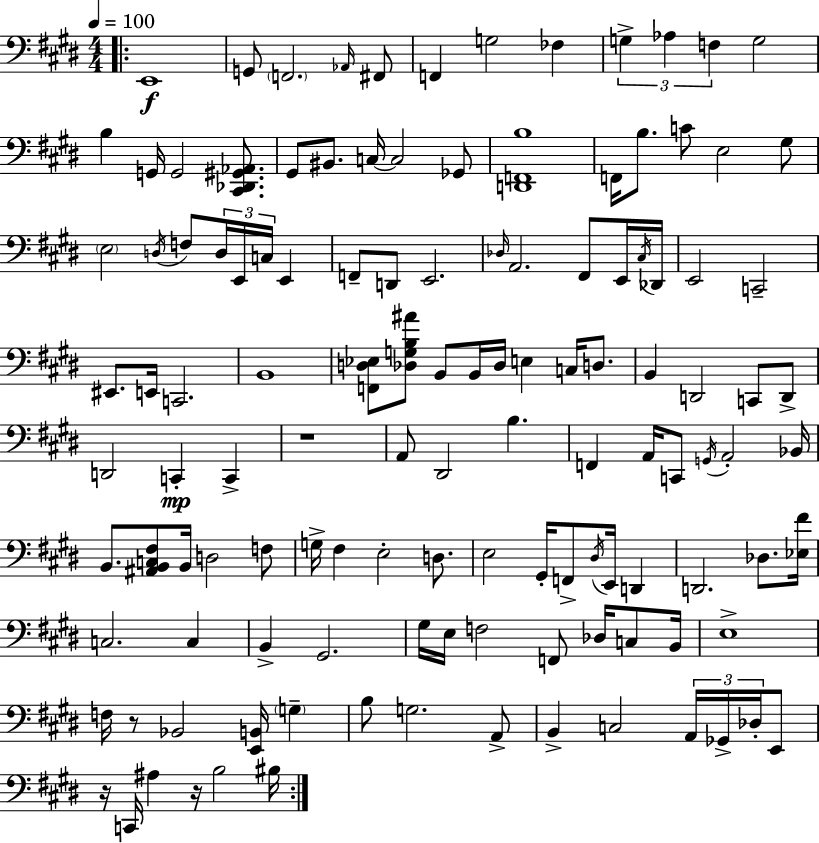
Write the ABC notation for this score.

X:1
T:
M:4/4
L:1/8
Q:1/4=100
K:E clef=bass
|: !f!E,,8 | =G,, =F,,6 {_A,,/2} ^F,, | =F,,2 =G,4 _F,2 | (3!accent!=G,2 _A,2 =F,2 =G,4 |
B,2 =G,,/2 =G,,4 [C,,_D,,^G,,_A,,]3/2 | G,, ^B,,3/2 =C,/2- =C,4 _G,, | [=D,,=F,,B,]8 | =F,,/2 B,3/2 =C E,4 G, |
E,4 {/=D,/2} =F, (3=D,/2 E,,/2 =C,/2 E,,2 | !tenuto!=F,, =D,, E,,6 | {_D,/2} A,,6 F,, E,,/2 {/C,/2} _D,,/2 | E,,4 !tenuto!=C,,4 |
^E,,3/2 =E,,/2 =C,,6 | B,,8 | [=F,,=D,_E,] [_D,=G,B,^A] B,, B,,/2 _D,/2 =E,2 =C,/2 =D,3/2 | B,,2 =D,,4 =C,, !accent!=D,, |
=D,,4 !mp!.=C,,2 !accent!=C,,2 | z8 | A,, D,,4 B,3 | =F,,2 A,,/2 =C,, {/=G,,/2} .A,,4 _B,,/2 |
B,,3/2 [^A,,B,,=C,F,] B,,/2 =D,4 =F, | !accent!=G,/2 F,2 .E,4 =D,3/2 | E,4 .G,,/2 !accent!=F,, {/D,/2} E,,/2 =D,,2 | =D,,6 _D,3/2 [_E,F]/2 |
=C,6 =C,2 | !accent!B,,2 G,,6 | G,/2 E,/2 =F,4 =F,, _D,/2 =C, B,,/2 | !accent!E,8 |
=F,/2 z _B,,4 [E,,=B,,]/2 !tenuto!=G,2 | B, =G,6 !accent!A,, | !accent!B,,2 =C,4 (3A,,/2 !accent!_G,,/2 ._D,/2 E,, | z/2 =C,,/2 ^A,2 z/2 B,4 ^B,/2 :|